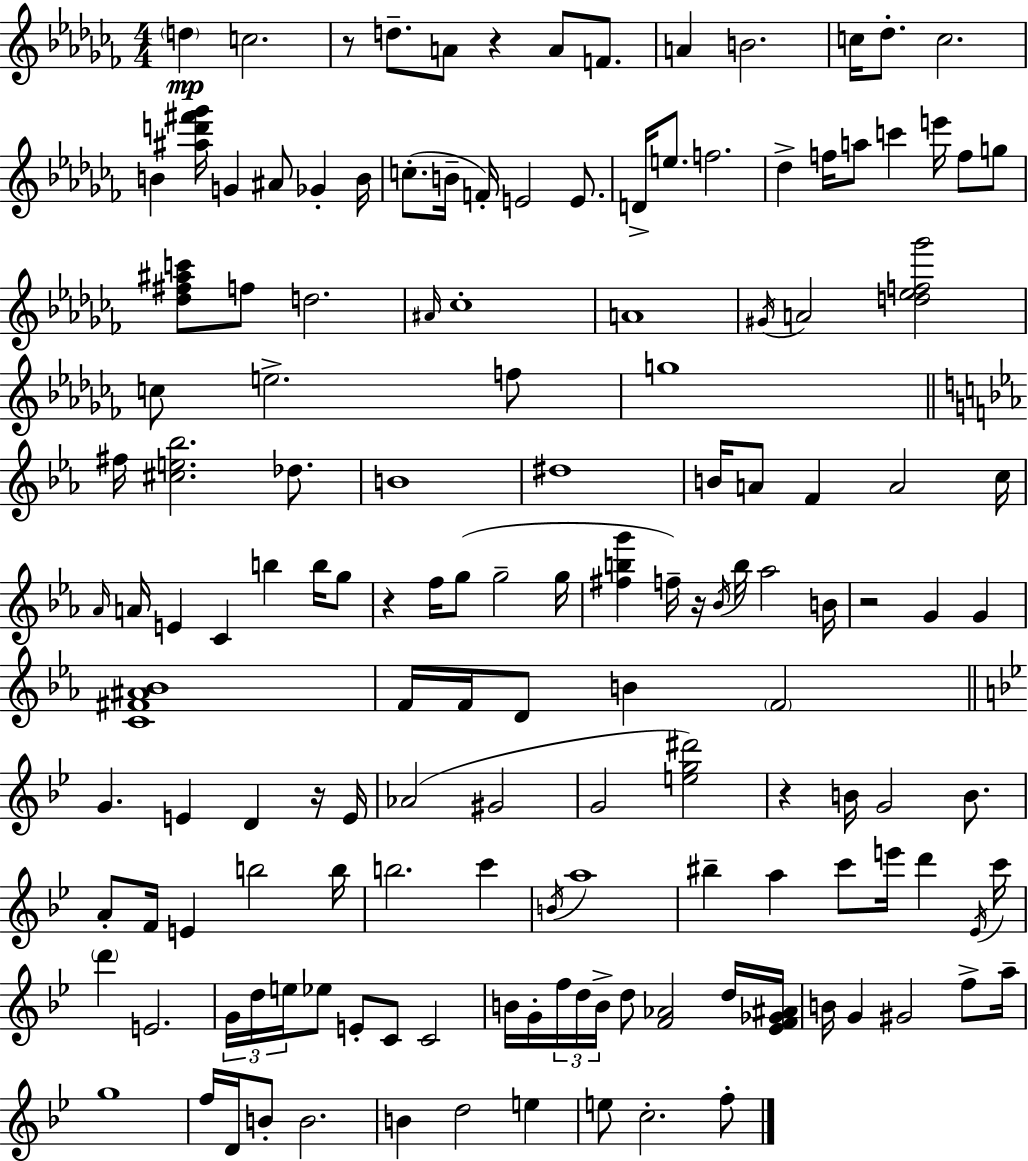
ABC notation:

X:1
T:
M:4/4
L:1/8
K:Abm
!mp!=d2 =c6 | z !tenuto!=d3/2 =A z2 =A =F3/2 | =A2 =B6 | =c/2 .d3/2 =c6 |
=B2 [^a=d'^f'g']/2 =G2 ^A ._G2 =B/2 | (.=c3/2 !tenuto!=B/2 .=F/2) =E4 =E3/2 | !accent!=D/2 =e3/2 =f6 | !accent!d2 =f/2 =a =c'2 =e'/2 =f =g |
[d^f^a=c'] =f =d6 | {^A/2} .c8 | =A8 | {/^G/2} =A4 [=de=f_g']4 |
=c !accent!=e6 =f | =g8 ||
K:Eb
^f/2 [^c=eb]6 _d3/2 | =B8 | ^d8 | =B/2 =A F2 =A4 c/2 |
{A/2} =A/2 =E2 C2 =b2 =b/2 g | z2 f/2 (g !tenuto!g4 g/2 | [^f=bg']2 !tenuto!=f/2) z/2 {/_B/2} =b/2 a4 =B/2 | z4 G2 G2 |
[C^F^AB]8 | F/2 F/2 D =B2 F4 ||
K:Gm
G3 =E2 D2 z/2 =E/2 | (_A4 ^G4 | G4 [=eg^d']4) | z2 =B/2 G4 =B3/2 |
.A F/2 =E2 =b4 =b/2 | =b6 c'2 | {/=B/2} a8 | !tenuto!^b2 a2 c' =e'/2 d'2 {/_E/2} c'/2 |
d'2 =E6 | (3G/2 d/2 =e/2 _e .=E C C4 | =B/2 .G/2 (3f/2 d/2 !accent!=B/2 d [F_A]4 d/2 [EF_G^A]/2 | =B/2 G2 ^G4 !accent!f !tenuto!a/2 |
g8 | f/2 D/2 .=B =B6 | =B2 d4 =e2 | =e .c6 .f |]